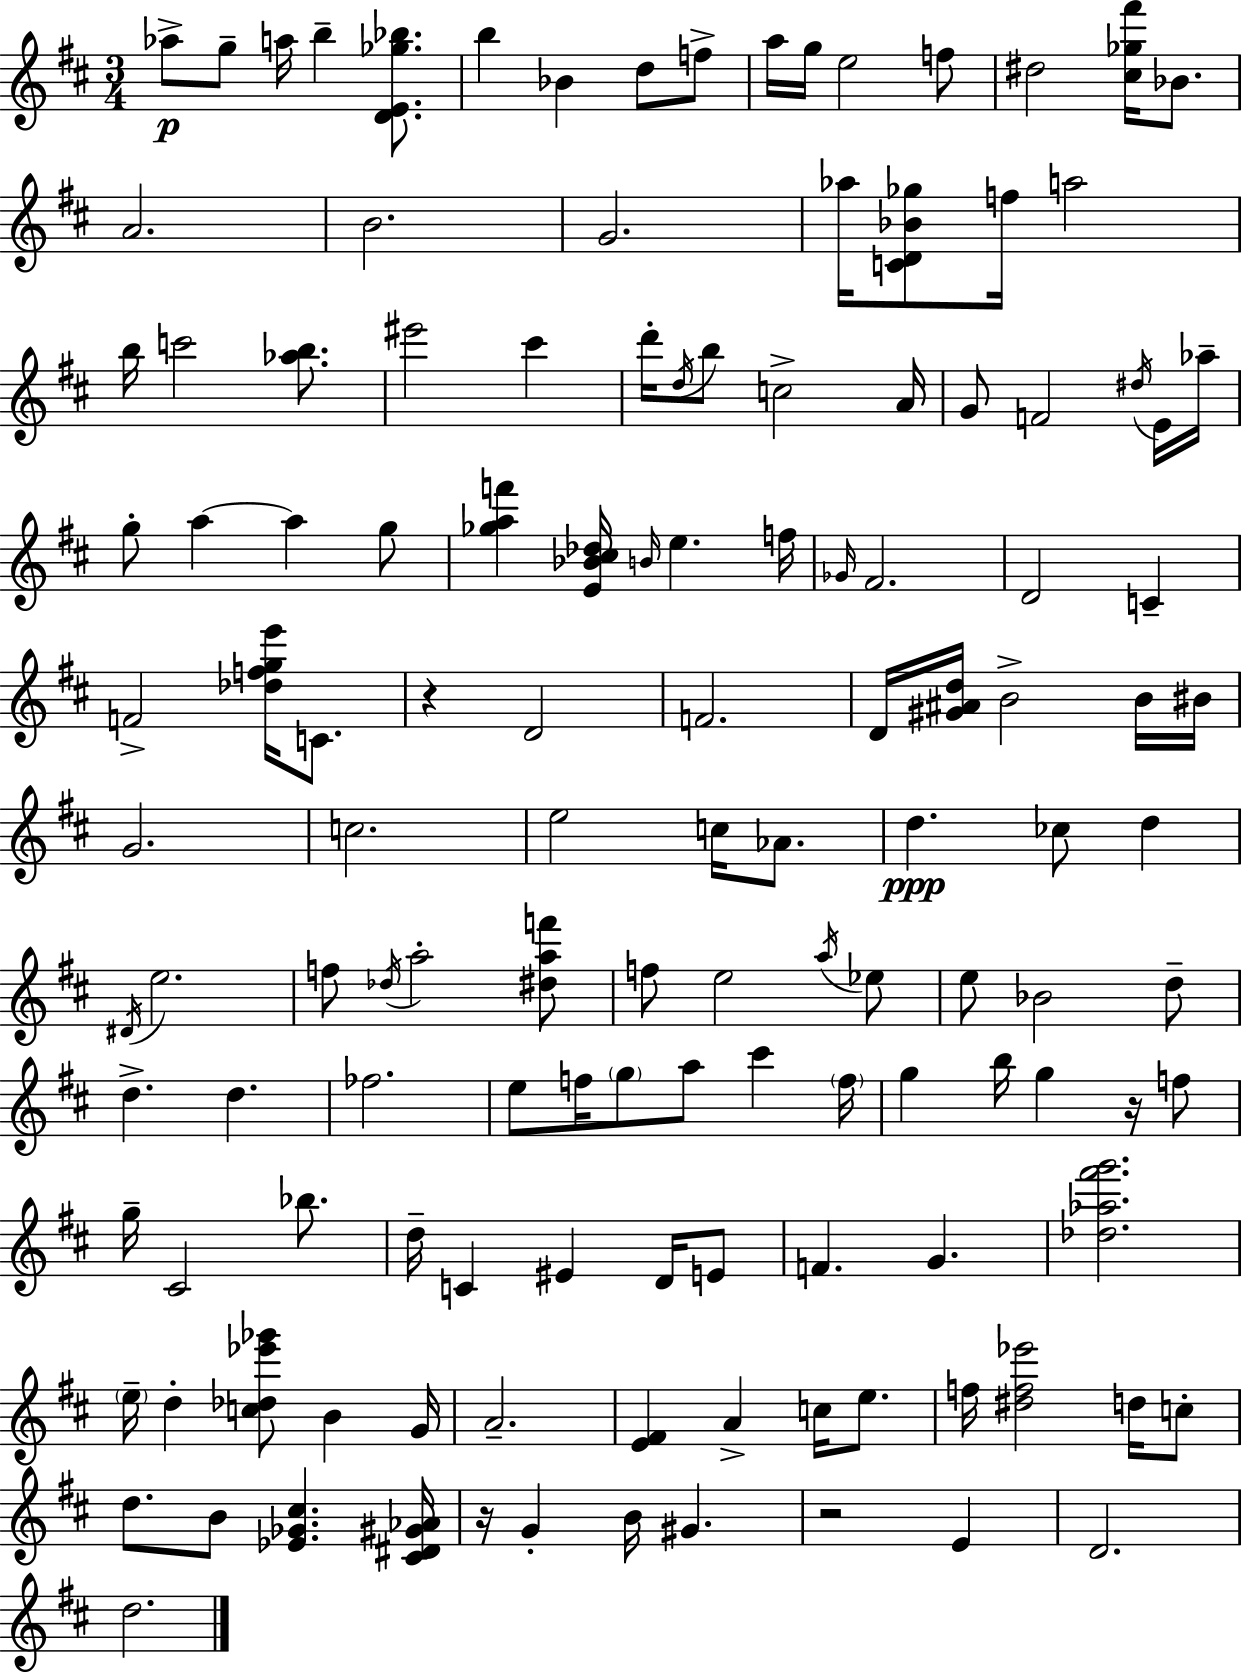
{
  \clef treble
  \numericTimeSignature
  \time 3/4
  \key d \major
  aes''8->\p g''8-- a''16 b''4-- <d' e' ges'' bes''>8. | b''4 bes'4 d''8 f''8-> | a''16 g''16 e''2 f''8 | dis''2 <cis'' ges'' fis'''>16 bes'8. | \break a'2. | b'2. | g'2. | aes''16 <c' d' bes' ges''>8 f''16 a''2 | \break b''16 c'''2 <aes'' b''>8. | eis'''2 cis'''4 | d'''16-. \acciaccatura { d''16 } b''8 c''2-> a'16 | g'8 f'2 \acciaccatura { dis''16 } e'16 aes''16-- | \break g''8-. a''4~ a''4 g''8 | <ges'' a'' f'''>4 <e' bes' cis'' des''>16 \grace { b'16 } e''4. f''16 | \grace { ges'16 } fis'2. | d'2 c'4-- | \break f'2-> <des'' f'' g'' e'''>16 c'8. | r4 d'2 | f'2. | d'16 <gis' ais' d''>16 b'2-> b'16 bis'16 | \break g'2. | c''2. | e''2 c''16 aes'8. | d''4.\ppp ces''8 d''4 | \break \acciaccatura { dis'16 } e''2. | f''8 \acciaccatura { des''16 } a''2-. <dis'' a'' f'''>8 | f''8 e''2 \acciaccatura { a''16 } ees''8 | e''8 bes'2 d''8-- | \break d''4.-> d''4. | fes''2. | e''8 f''16 \parenthesize g''8 a''8 cis'''4 \parenthesize f''16 | g''4 b''16 g''4 r16 f''8 | \break g''16-- cis'2 bes''8. | d''16-- c'4 eis'4 d'16 e'8 | f'4. g'4. | <des'' aes'' fis''' g'''>2. | \break \parenthesize e''16-- d''4-. <c'' des'' ees''' ges'''>8 b'4 g'16 | a'2.-- | <e' fis'>4 a'4-> c''16 e''8. | f''16 <dis'' f'' ees'''>2 d''16 c''8-. | \break d''8. b'8 <ees' ges' cis''>4. <cis' dis' gis' aes'>16 | r16 g'4-. b'16 gis'4. | r2 e'4 | d'2. | \break d''2. | \bar "|."
}